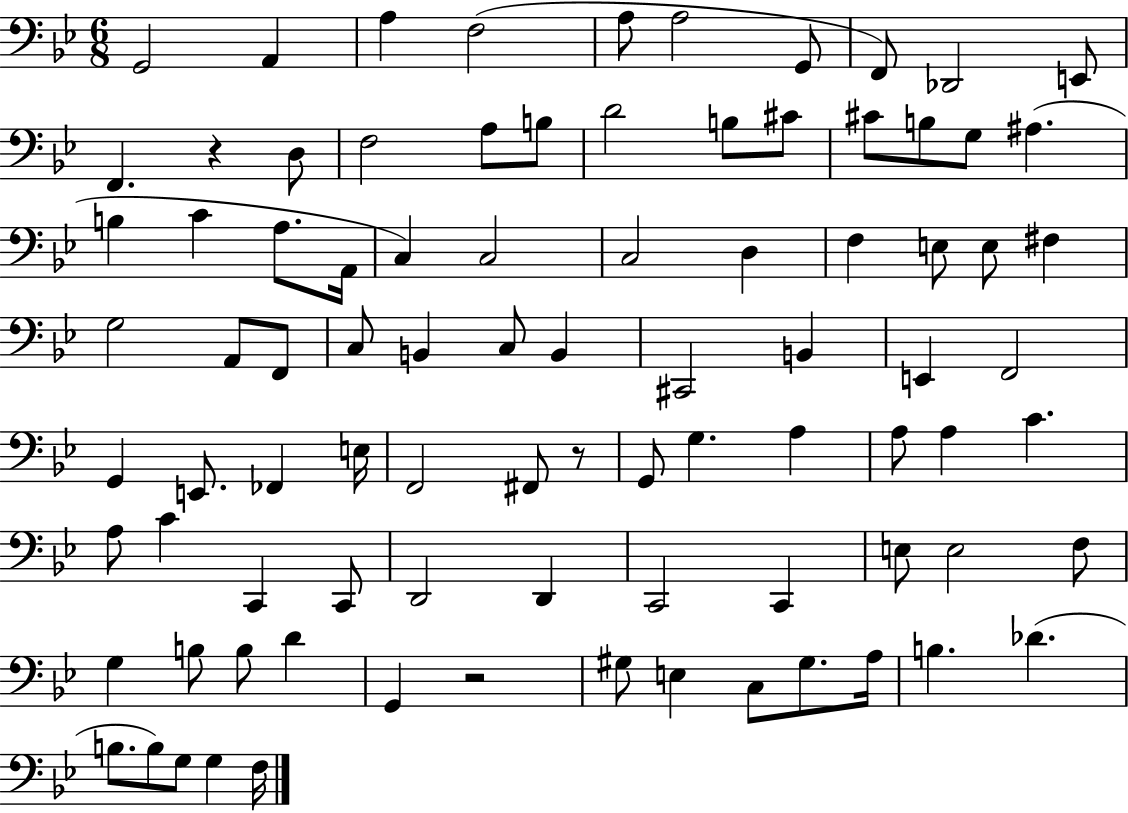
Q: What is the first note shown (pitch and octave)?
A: G2